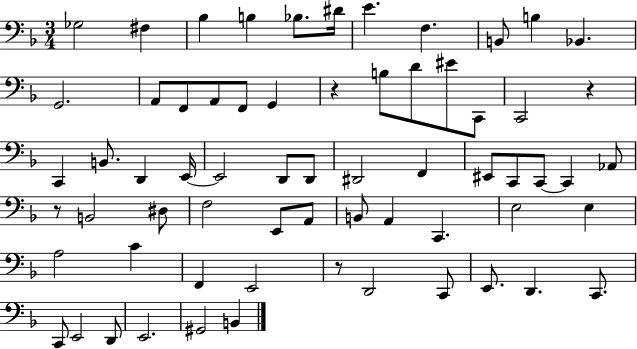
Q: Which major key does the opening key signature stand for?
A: F major